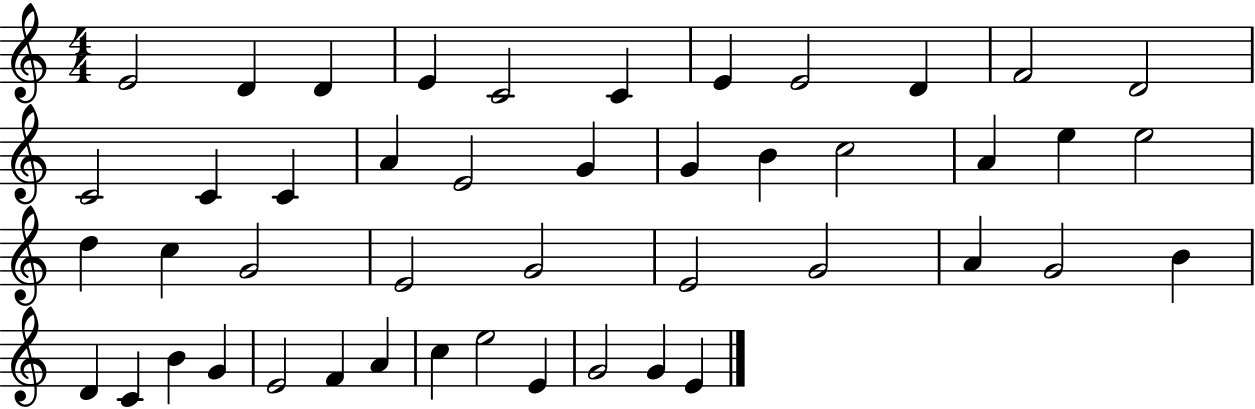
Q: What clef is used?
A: treble